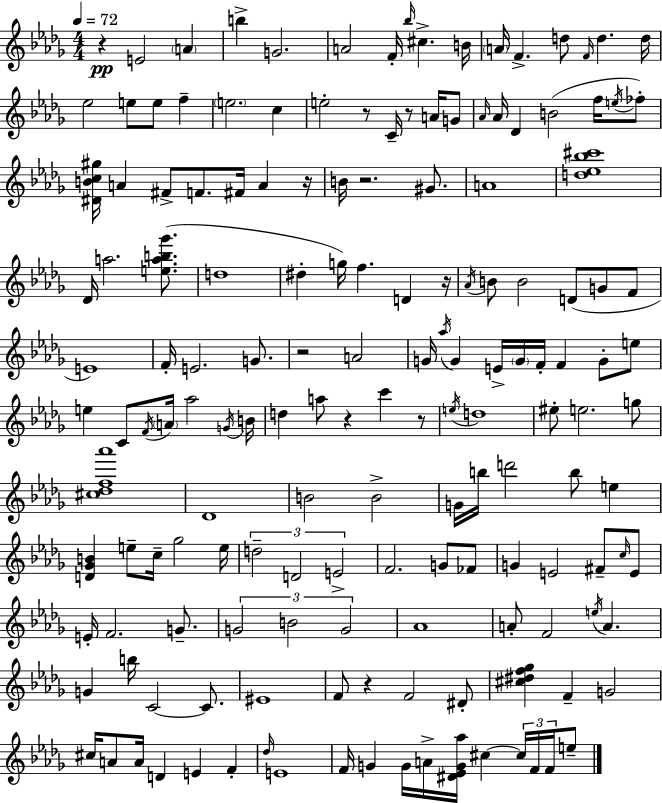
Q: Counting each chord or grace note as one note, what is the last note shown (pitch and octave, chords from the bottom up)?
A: E5